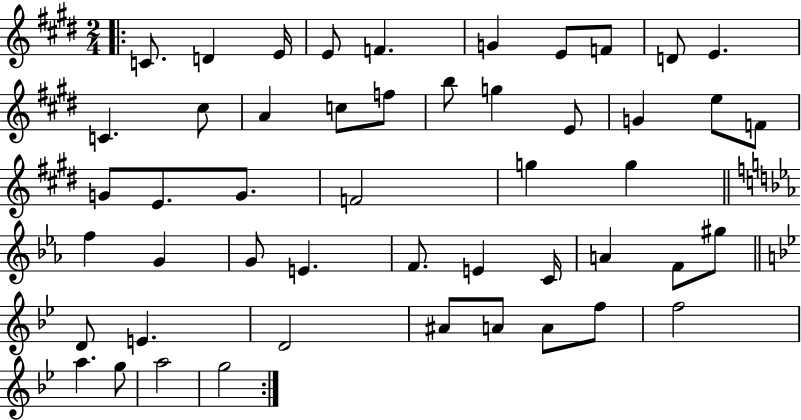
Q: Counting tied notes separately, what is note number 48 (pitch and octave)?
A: A5